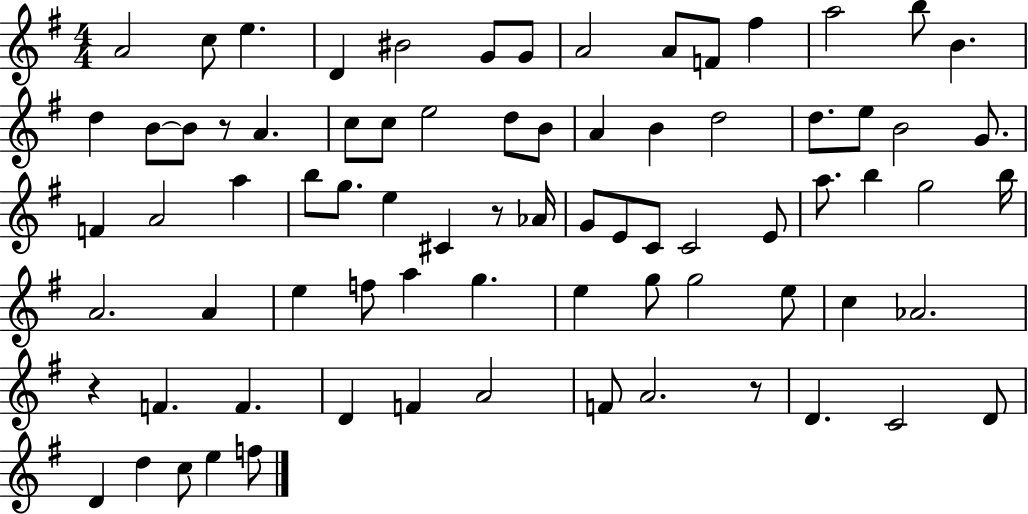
{
  \clef treble
  \numericTimeSignature
  \time 4/4
  \key g \major
  a'2 c''8 e''4. | d'4 bis'2 g'8 g'8 | a'2 a'8 f'8 fis''4 | a''2 b''8 b'4. | \break d''4 b'8~ b'8 r8 a'4. | c''8 c''8 e''2 d''8 b'8 | a'4 b'4 d''2 | d''8. e''8 b'2 g'8. | \break f'4 a'2 a''4 | b''8 g''8. e''4 cis'4 r8 aes'16 | g'8 e'8 c'8 c'2 e'8 | a''8. b''4 g''2 b''16 | \break a'2. a'4 | e''4 f''8 a''4 g''4. | e''4 g''8 g''2 e''8 | c''4 aes'2. | \break r4 f'4. f'4. | d'4 f'4 a'2 | f'8 a'2. r8 | d'4. c'2 d'8 | \break d'4 d''4 c''8 e''4 f''8 | \bar "|."
}